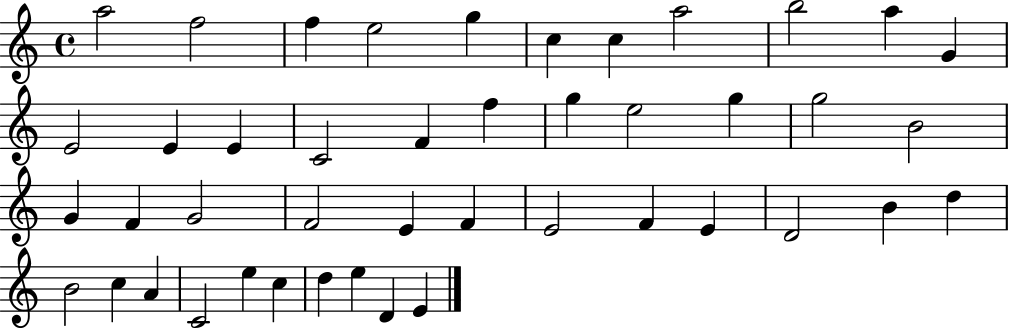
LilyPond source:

{
  \clef treble
  \time 4/4
  \defaultTimeSignature
  \key c \major
  a''2 f''2 | f''4 e''2 g''4 | c''4 c''4 a''2 | b''2 a''4 g'4 | \break e'2 e'4 e'4 | c'2 f'4 f''4 | g''4 e''2 g''4 | g''2 b'2 | \break g'4 f'4 g'2 | f'2 e'4 f'4 | e'2 f'4 e'4 | d'2 b'4 d''4 | \break b'2 c''4 a'4 | c'2 e''4 c''4 | d''4 e''4 d'4 e'4 | \bar "|."
}